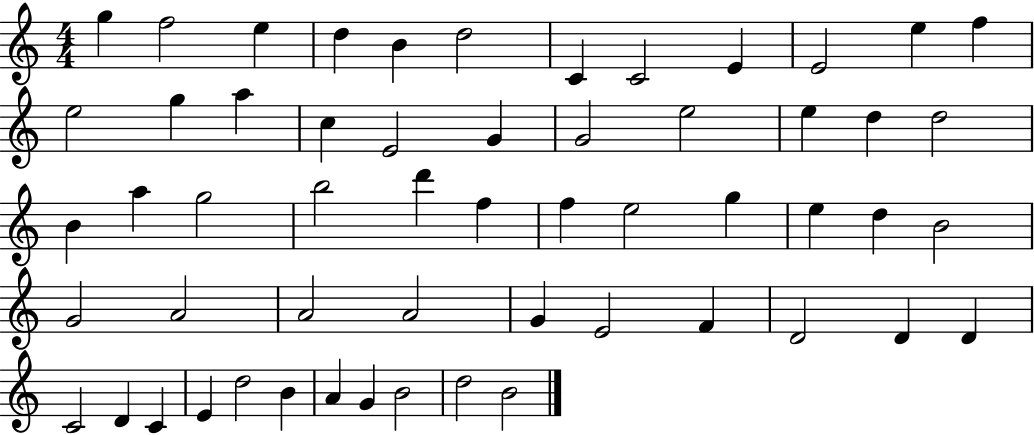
X:1
T:
M:4/4
L:1/8
K:C
g2 f4 e2 | d2 B2 d4 | C2 C4 E2 | E4 e2 f2 |
e4 g2 a2 | c2 E4 G2 | G4 e4 | e2 d2 d4 |
B2 a2 g4 | b4 d'2 f2 | f2 e4 g2 | e2 d2 B4 |
G4 A4 | A4 A4 | G2 E4 F2 | D4 D2 D2 |
C4 D2 C2 | E2 d4 B2 | A2 G2 B4 | d4 B4 |]